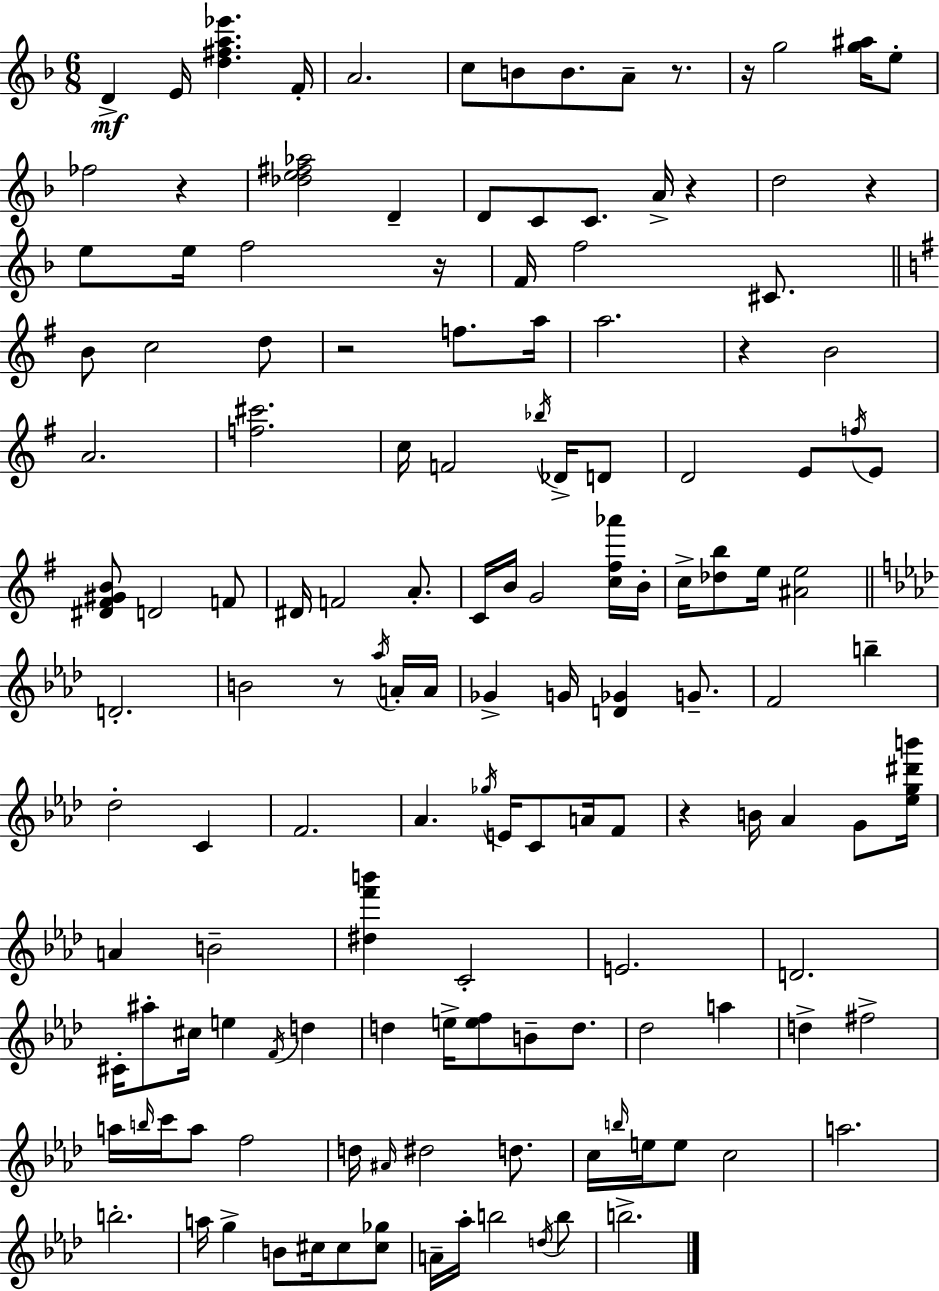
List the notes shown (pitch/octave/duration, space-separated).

D4/q E4/s [D5,F#5,A5,Eb6]/q. F4/s A4/h. C5/e B4/e B4/e. A4/e R/e. R/s G5/h [G5,A#5]/s E5/e Fb5/h R/q [Db5,E5,F#5,Ab5]/h D4/q D4/e C4/e C4/e. A4/s R/q D5/h R/q E5/e E5/s F5/h R/s F4/s F5/h C#4/e. B4/e C5/h D5/e R/h F5/e. A5/s A5/h. R/q B4/h A4/h. [F5,C#6]/h. C5/s F4/h {Bb5/s} Db4/s D4/e D4/h E4/e {F5/s} E4/e [D#4,F#4,G#4,B4]/e D4/h F4/e D#4/s F4/h A4/e. C4/s B4/s G4/h [C5,F#5,Ab6]/s B4/s C5/s [Db5,B5]/e E5/s [A#4,E5]/h D4/h. B4/h R/e {Ab5/s} A4/s A4/s Gb4/q G4/s [D4,Gb4]/q G4/e. F4/h B5/q Db5/h C4/q F4/h. Ab4/q. {Gb5/s} E4/s C4/e A4/s F4/e R/q B4/s Ab4/q G4/e [Eb5,G5,D#6,B6]/s A4/q B4/h [D#5,F6,B6]/q C4/h E4/h. D4/h. C#4/s A#5/e C#5/s E5/q {F4/s} D5/q D5/q E5/s [E5,F5]/e B4/e D5/e. Db5/h A5/q D5/q F#5/h A5/s {B5/s} C6/s A5/e F5/h D5/s {A#4/s} D#5/h D5/e. C5/s {B5/s} E5/s E5/e C5/h A5/h. B5/h. A5/s G5/q B4/e C#5/s C#5/e [C#5,Gb5]/e A4/s Ab5/s B5/h {D5/s} B5/e B5/h.